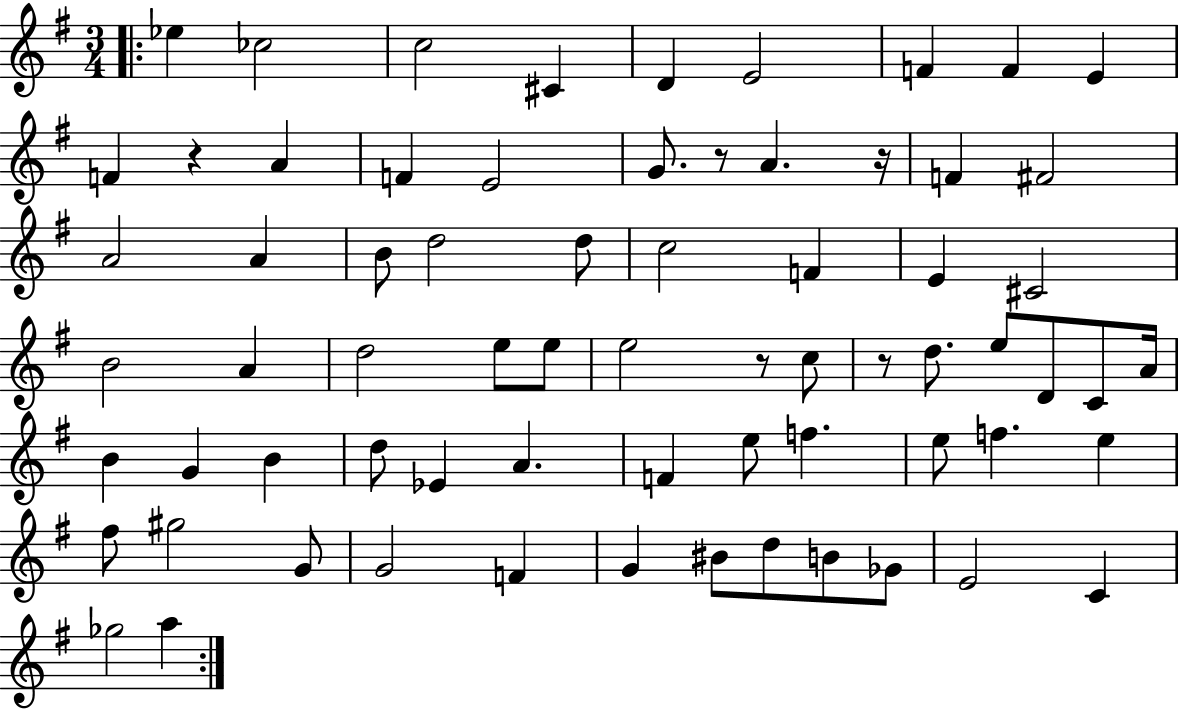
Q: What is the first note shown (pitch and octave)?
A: Eb5